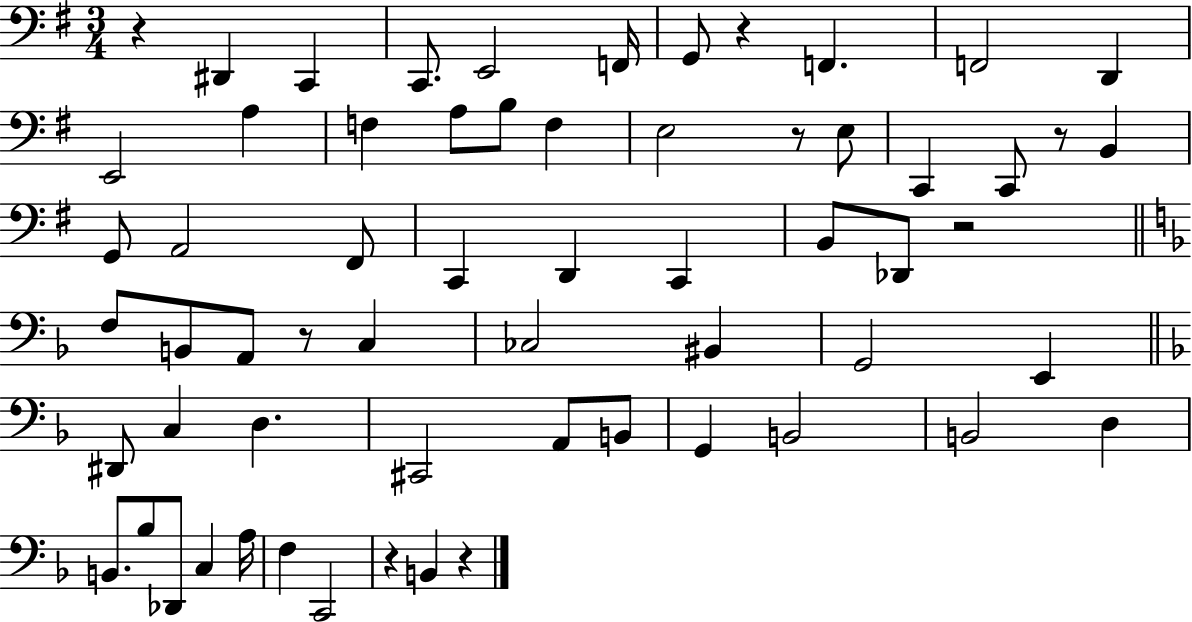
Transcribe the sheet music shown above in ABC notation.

X:1
T:
M:3/4
L:1/8
K:G clef=bass
z2 ^D,,2 C,,2 | C,,3/2 E,,4 =F,,/2 | G,, z2 =F,,3 | =F,,4 D,,2 |
E,,4 A,2 | =F,2 A, B, =F,2 | E,4 z E, | C,,2 C,, z B,,2 |
G,, A,,4 F,, | C,,2 D,,2 C,,2 | B,, _D,, z4 ||
K:F clef=bass
F, =B,, A,, z C,2 | _C,4 ^B,,2 | G,,4 E,,2 ||
K:F clef=bass
^D,, C,2 =D,3 | ^C,,4 A,, =B,, | G,,2 =B,,4 | =B,,4 D,2 |
=B,,3/2 _B, _D,, C,2 A,/2 | F,2 C,,4 | z2 =B,,2 z2 |]